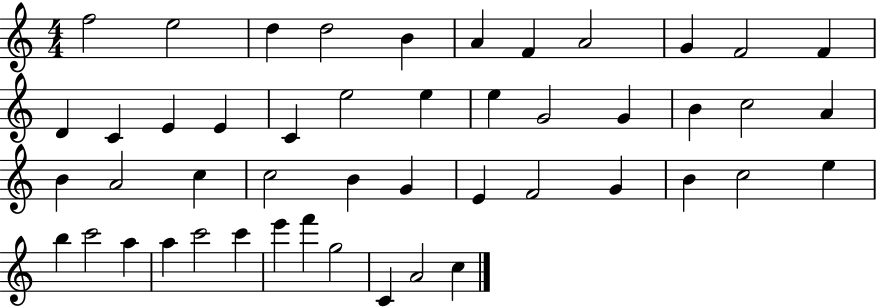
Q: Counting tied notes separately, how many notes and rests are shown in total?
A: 48